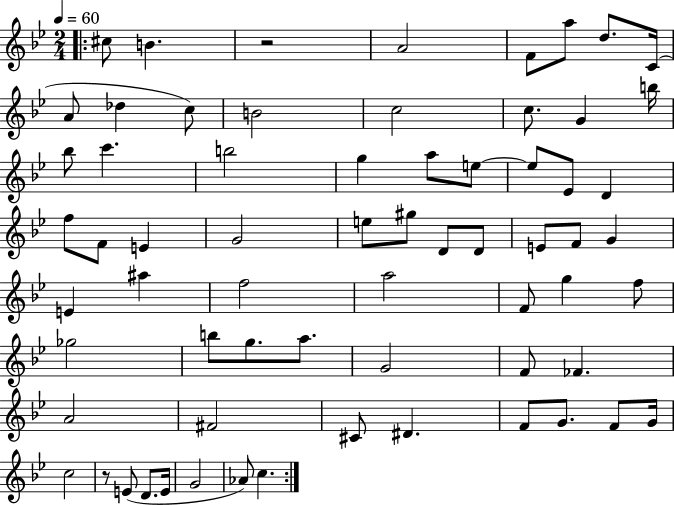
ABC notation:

X:1
T:
M:2/4
L:1/8
Q:1/4=60
K:Bb
|: ^c =B3 | z4 | A4 | F a d3/2 (C/2 |
A _d2 c) | =B4 | c4 | c3/2 G2 =b/2 |
b c'3 | =b4 | g2 a =e- | =e _E D2 |
f F =E2 | G4 | =e ^g D D | =E F G2 |
=E2 ^a2 | f4 | a4 | F g2 f |
_g4 | =b g3/2 a3/2 | G4 | F _F3 |
A4 | ^F4 | ^C ^D3 | F G3/2 F G/2 |
c4 | z (=E D3/2 =E/2 | G4 | _A) c3 :|